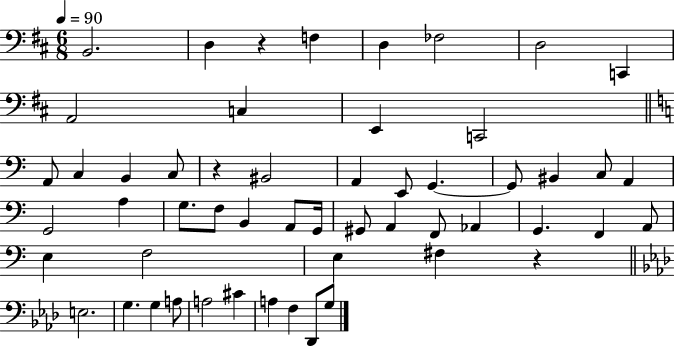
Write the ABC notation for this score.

X:1
T:
M:6/8
L:1/8
Q:1/4=90
K:D clef=bass
B,,6 | D,2 z2 =F,2 | D,2 _F,4 | D,4 =C,,2 |
A,,4 =C,2 | E,,2 =C,,4 ||
K:C clef=bass
A,, C,2 B,,2 C, | z2 ^B,,4 | A,,2 E,, G,,3- | G,, ^B,,2 C, A,,2 |
G,,4 A,2 | G,3/2 F, B,,2 A,, G,,/2 | ^G,, A,,2 F,, _A,,2 | G,,3 F,,2 A,, |
E,2 F,4 | E,2 ^F,2 z2 ||
K:Ab clef=bass
=E,6 | G,3 G,2 =A, | =A,4 ^C2 | =A,2 F,2 D,, G, |]